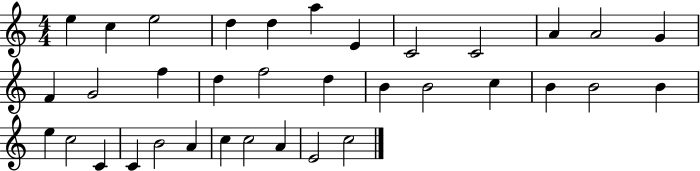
{
  \clef treble
  \numericTimeSignature
  \time 4/4
  \key c \major
  e''4 c''4 e''2 | d''4 d''4 a''4 e'4 | c'2 c'2 | a'4 a'2 g'4 | \break f'4 g'2 f''4 | d''4 f''2 d''4 | b'4 b'2 c''4 | b'4 b'2 b'4 | \break e''4 c''2 c'4 | c'4 b'2 a'4 | c''4 c''2 a'4 | e'2 c''2 | \break \bar "|."
}